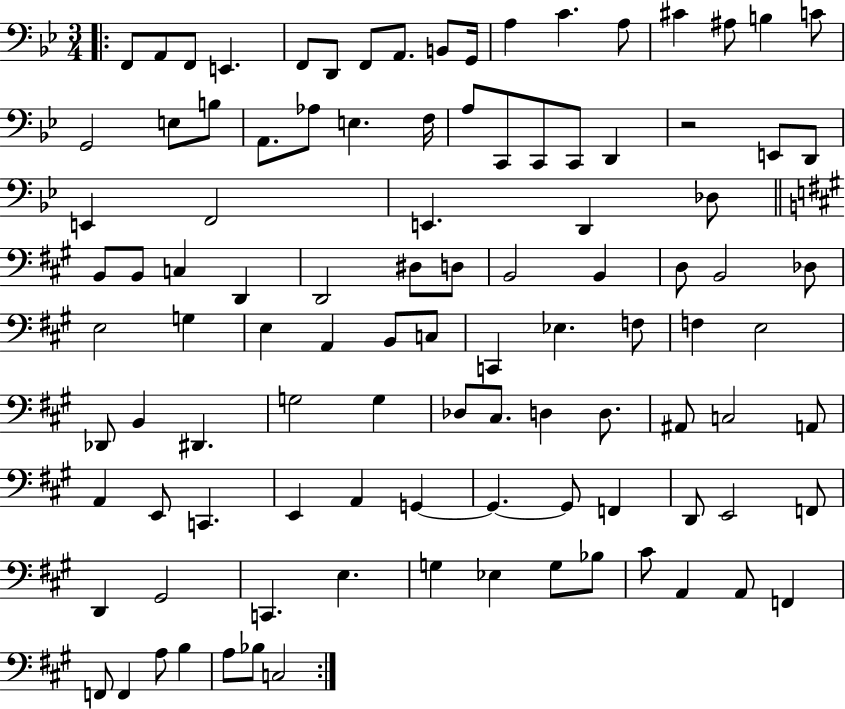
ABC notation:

X:1
T:
M:3/4
L:1/8
K:Bb clef=bass
|: F,, A,, F,, =E,,3 | F,, D,, F,, A,,3/2 =B,, G,,/2 | A,2 C3 A, | ^C2 ^A, =B,2 =C |
G,,4 =E, =B, | A,,3/2 _A, =E,3 F,/2 | A, C,, C,, C,, D,,2 | z4 =E,, D,, |
=E,,2 F,,4 | =E,,3 D,,2 _D, ||
K:A clef=bass
B,, B,, =C,2 D,,2 | D,,4 ^D, =D, | B,,4 B,,2 | D, B,,4 _D, |
E,4 =G,2 | E,2 A,,2 B,, =C, | =C,,2 _E,3 =F, | =F,2 E,4 |
_D,, B,,2 ^D,,3 | =G,4 =G,2 | _D, C,3/2 =D,2 =D,3/2 | ^A,, =C,4 =A,, |
A,,2 E,, =C,,3 | E,,2 A,,2 =G,,2- | =G,,3- =G,, =F,,2 | D,, E,,4 =F,, |
D,,2 G,,4 | =C,,3 E,3 | =G,2 _E,2 =G, _B, | C A,,2 A,, =F,,2 |
=F,, =F,,2 A, B,2 | A, _B, =C,4 :|